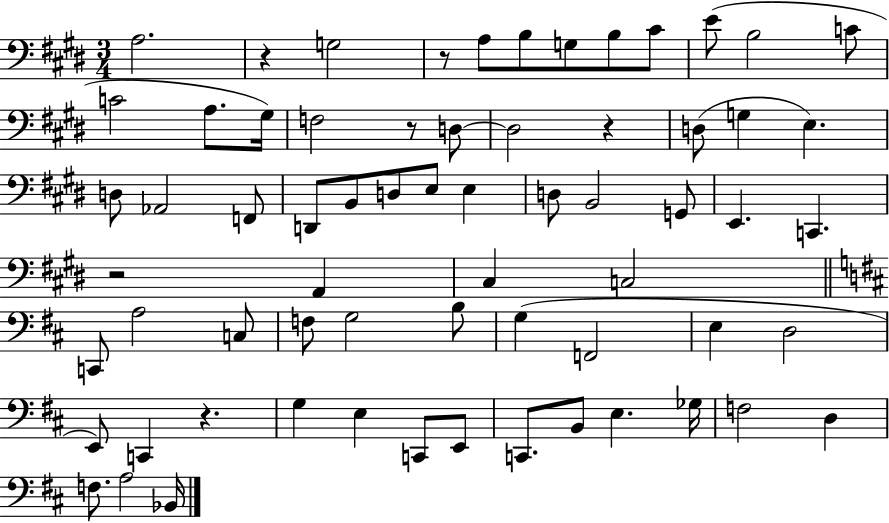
{
  \clef bass
  \numericTimeSignature
  \time 3/4
  \key e \major
  a2. | r4 g2 | r8 a8 b8 g8 b8 cis'8 | e'8( b2 c'8 | \break c'2 a8. gis16) | f2 r8 d8~ | d2 r4 | d8( g4 e4.) | \break d8 aes,2 f,8 | d,8 b,8 d8 e8 e4 | d8 b,2 g,8 | e,4. c,4. | \break r2 a,4 | cis4 c2 | \bar "||" \break \key d \major c,8 a2 c8 | f8 g2 b8 | g4( f,2 | e4 d2 | \break e,8) c,4 r4. | g4 e4 c,8 e,8 | c,8. b,8 e4. ges16 | f2 d4 | \break f8. a2 bes,16 | \bar "|."
}